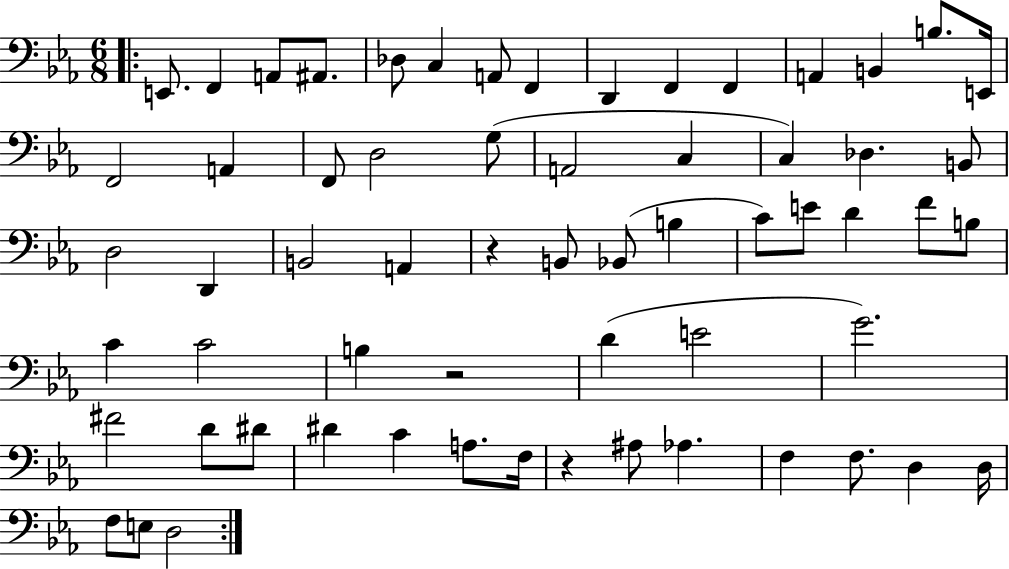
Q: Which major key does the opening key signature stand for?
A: Eb major